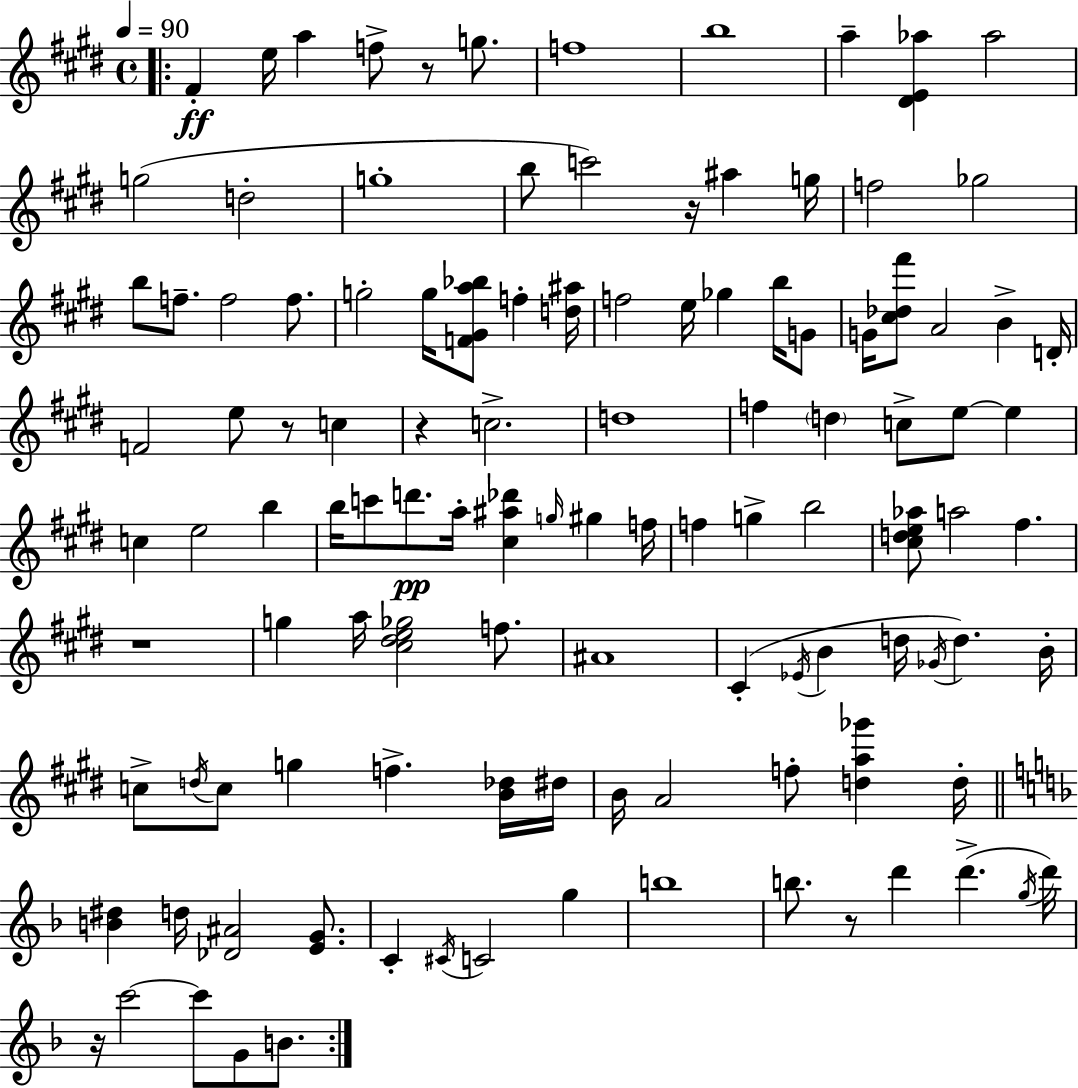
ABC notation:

X:1
T:
M:C
L:1/8
Q:1/4=90
K:E
|: !ff!.F2 e/2 a2 !accent!=f z =g3/2 | =f8 | b8 | !tenuto!a2 [DE_a]2 _a4 |
(=g4 .=d4 | .=g8 | b =c'4) z/2 ^a2 =g/2 | =f4 _g4 |
b !tenuto!=f3/2 =f4 =f3/2 | .=g4 =g/2 [=F^Ga_b] .=f2 [=d^a]/2 | =f4 e/2 _g2 b/2 =G | =G/2 [c_df'] A4 !accent!B2 .=D/2 |
=F4 e z =c2 | z2 !accent!=c6 | =d8 | =f2 =d2 !accent!=c e- e2 |
=c2 e4 b2 | b/2 =c' !pp!=d'3/2 .a/2 [^c^a_d']2 {=g/2} ^g2 =f/2 | =f2 !accent!=g2 b4 | [c=de_a] =a4 f3 |
z8 | =g2 a/2 [cde_g]4 =f3/2 | ^A8 | (.C2 {/_E/2} B2 =d/2 {/_G/2} =d3) .B/2 |
!accent!=c {/=d/2} =c =g2 !accent!=f3 [B_d]/2 ^d/2 | B/2 A4 .=f [=da_g']2 .=d/2 ||
K:F
[=B^d]2 =d/2 [_D^A]4 [EG]3/2 | .C2 {/^C/2} =C4 g2 | =b8 | =b3/2 z d'2 (!accent!d'3 {/g/2} d'/2) |
z/2 c'4- c' G =B3/2 :|